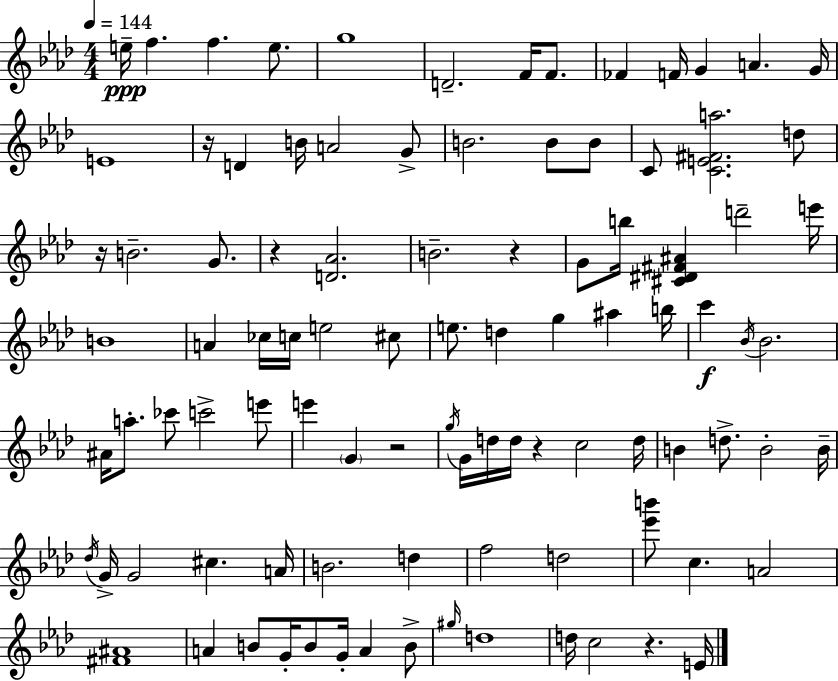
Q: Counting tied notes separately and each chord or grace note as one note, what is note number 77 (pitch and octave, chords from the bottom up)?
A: [F#4,A#4]